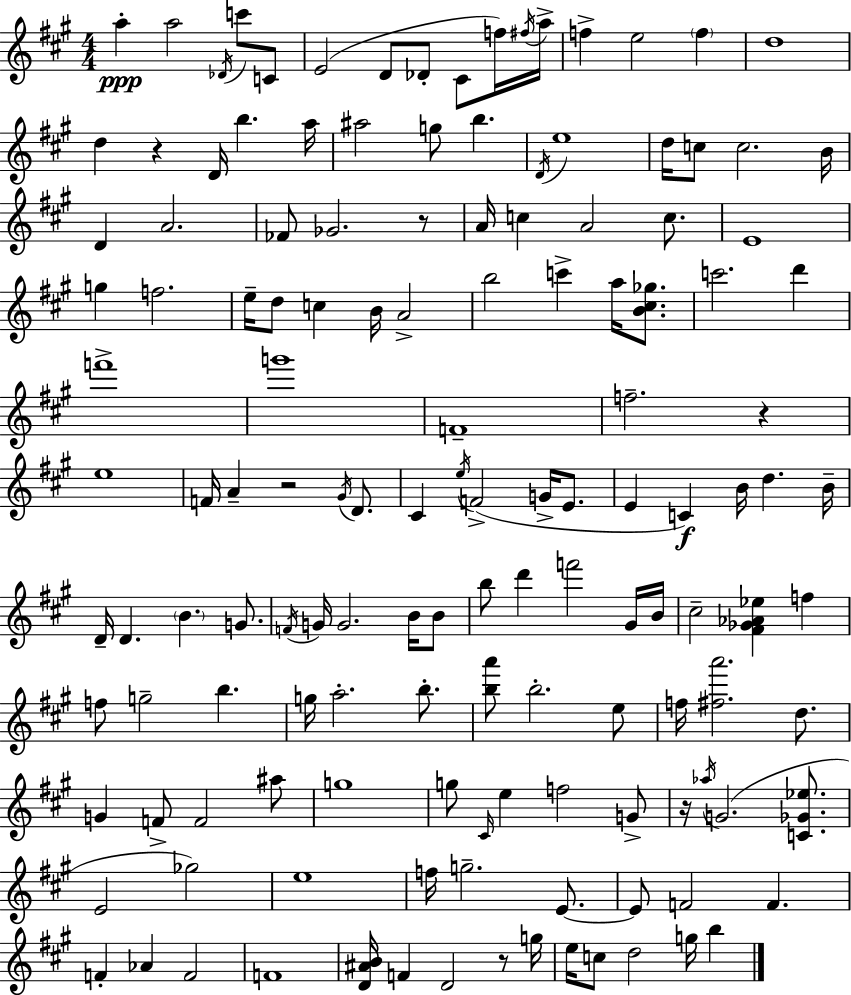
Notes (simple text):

A5/q A5/h {Db4/s} C6/e C4/e E4/h D4/e Db4/e C#4/e F5/s {F#5/s} A5/s F5/q E5/h F5/q D5/w D5/q R/q D4/s B5/q. A5/s A#5/h G5/e B5/q. {D4/s} E5/w D5/s C5/e C5/h. B4/s D4/q A4/h. Fb4/e Gb4/h. R/e A4/s C5/q A4/h C5/e. E4/w G5/q F5/h. E5/s D5/e C5/q B4/s A4/h B5/h C6/q A5/s [B4,C#5,Gb5]/e. C6/h. D6/q F6/w G6/w F4/w F5/h. R/q E5/w F4/s A4/q R/h {G#4/s} D4/e. C#4/q {E5/s} F4/h G4/s E4/e. E4/q C4/q B4/s D5/q. B4/s D4/s D4/q. B4/q. G4/e. {F4/s} G4/s G4/h. B4/s B4/e B5/e D6/q F6/h G#4/s B4/s C#5/h [F#4,Gb4,Ab4,Eb5]/q F5/q F5/e G5/h B5/q. G5/s A5/h. B5/e. [B5,A6]/e B5/h. E5/e F5/s [F#5,A6]/h. D5/e. G4/q F4/e F4/h A#5/e G5/w G5/e {C#4/s} E5/q F5/h G4/e R/s {Ab5/s} G4/h. [C4,Gb4,Eb5]/e. E4/h Gb5/h E5/w F5/s G5/h. E4/e. E4/e F4/h F4/q. F4/q Ab4/q F4/h F4/w [D4,A#4,B4]/s F4/q D4/h R/e G5/s E5/s C5/e D5/h G5/s B5/q